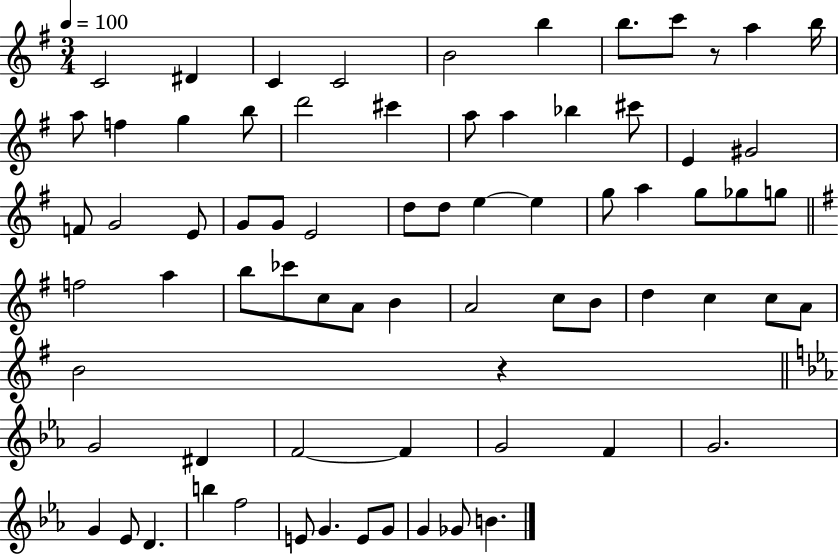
C4/h D#4/q C4/q C4/h B4/h B5/q B5/e. C6/e R/e A5/q B5/s A5/e F5/q G5/q B5/e D6/h C#6/q A5/e A5/q Bb5/q C#6/e E4/q G#4/h F4/e G4/h E4/e G4/e G4/e E4/h D5/e D5/e E5/q E5/q G5/e A5/q G5/e Gb5/e G5/e F5/h A5/q B5/e Cb6/e C5/e A4/e B4/q A4/h C5/e B4/e D5/q C5/q C5/e A4/e B4/h R/q G4/h D#4/q F4/h F4/q G4/h F4/q G4/h. G4/q Eb4/e D4/q. B5/q F5/h E4/e G4/q. E4/e G4/e G4/q Gb4/e B4/q.